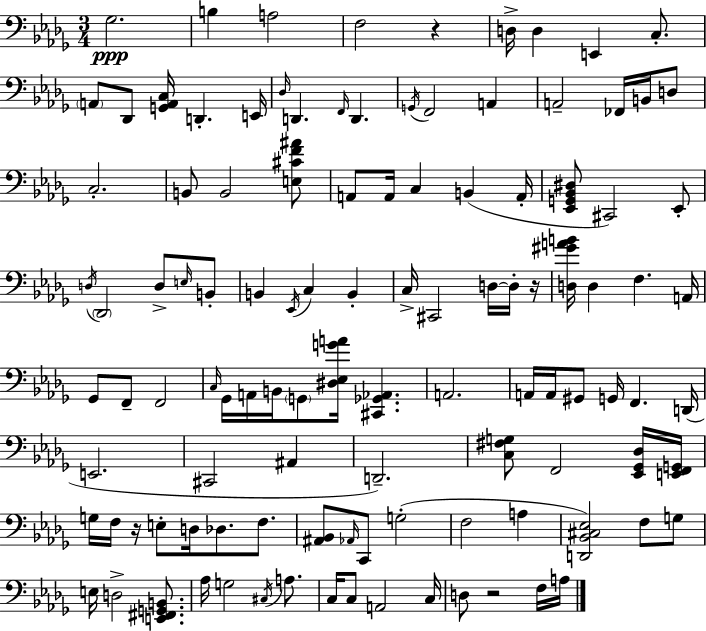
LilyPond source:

{
  \clef bass
  \numericTimeSignature
  \time 3/4
  \key bes \minor
  ges2.\ppp | b4 a2 | f2 r4 | d16-> d4 e,4 c8.-. | \break \parenthesize a,8 des,8 <g, a, c>16 d,4.-. e,16 | \grace { des16 } d,4. \grace { f,16 } d,4. | \acciaccatura { g,16 } f,2 a,4 | a,2-- fes,16 b,16 d8 | \break c2.-. | b,8 b,2 <e cis' f' ais'>8 | a,8 a,16 c4 b,4( a,16-. | <ees, g, bes, dis>8 cis,2) ees,8-. | \break \acciaccatura { d16 } \parenthesize des,2 d8-> \grace { e16 } b,8-. | b,4 \acciaccatura { ees,16 } c4 b,4-. | c16-> cis,2 d16~ d16-. r16 | <d gis' a' b'>16 d4 f4. a,16 | \break ges,8 f,8-- f,2 | \grace { c16 } ges,16 a,16 b,16 \parenthesize g,8 <dis ees g' a'>16 <cis, ges, aes,>4. | a,2. | a,16 a,16 gis,8 g,16 f,4. d,16( | \break e,2. | cis,2 ais,4 | d,2.--) | <c fis g>8 f,2 <ees, ges, des>16 <e, f, g,>16 | \break g16 f16 r16 e8-. d16 des8. f8. | <ais, bes,>8 \grace { aes,16 } c,8 g2-.( | f2 a4 | <d, bes, cis ees>2) f8 g8 | \break e16 d2-> <e, fis, g, b,>8. | aes16 g2 \acciaccatura { cis16 } a8. | c16 c8 a,2 c16 | d8 r2 f16 a16 | \break \bar "|."
}